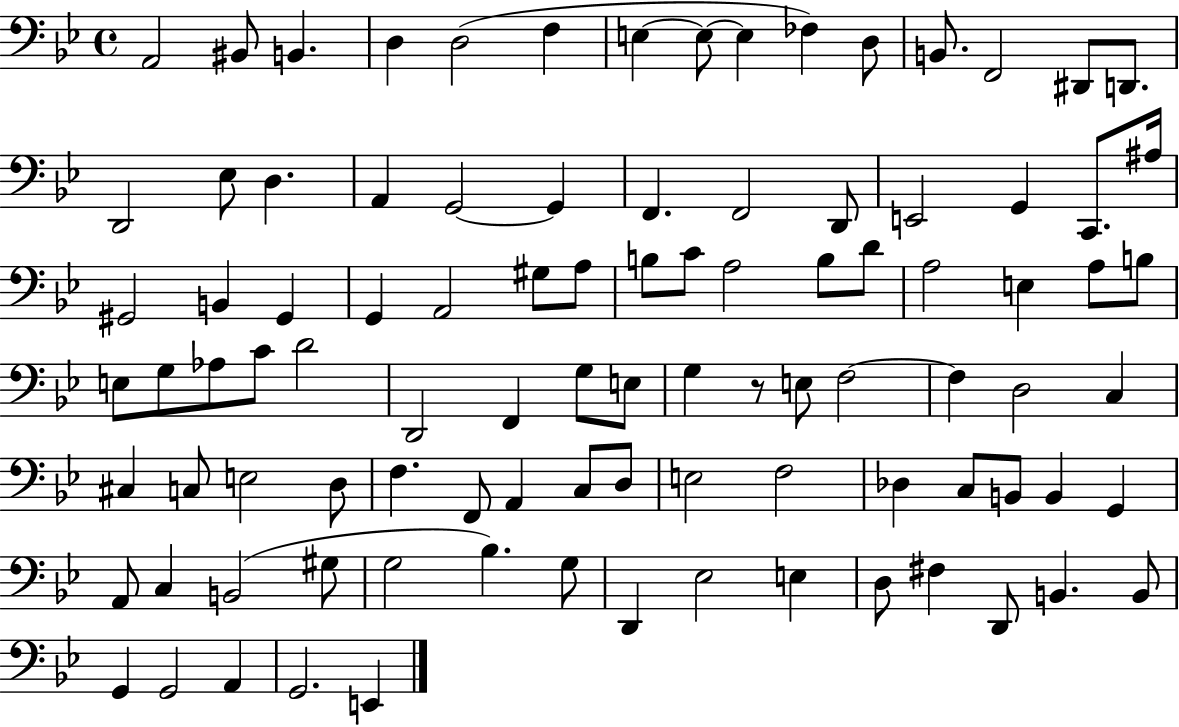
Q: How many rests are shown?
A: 1